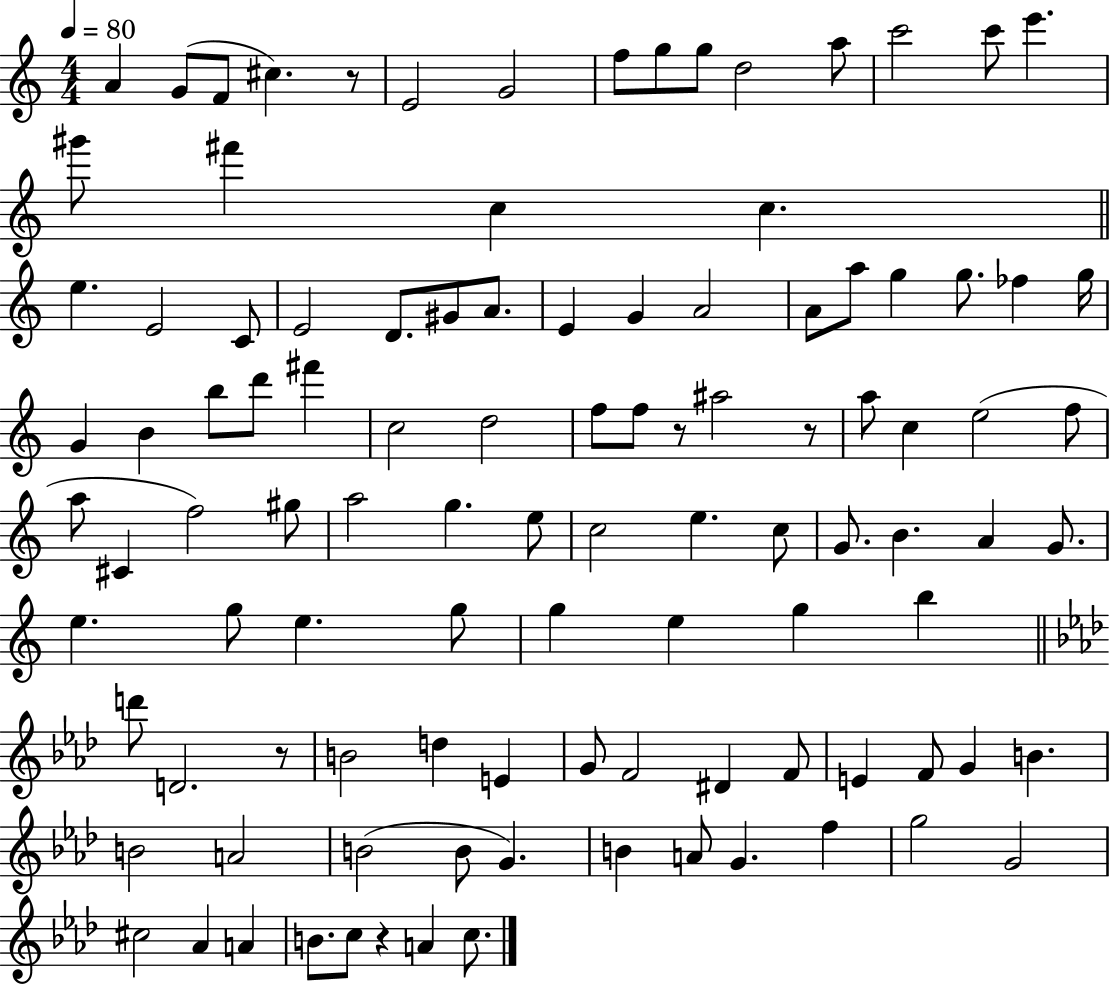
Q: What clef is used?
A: treble